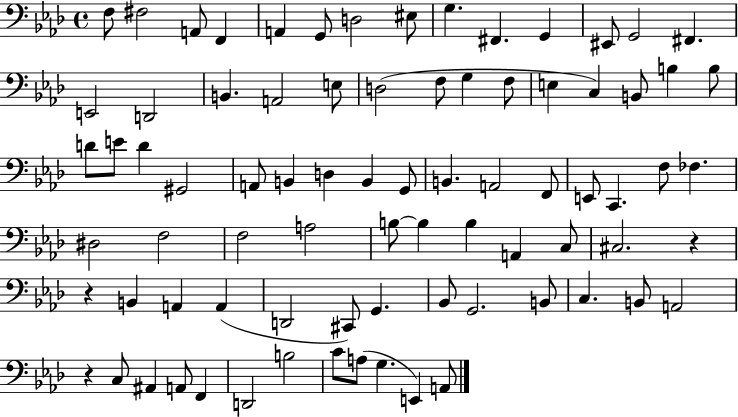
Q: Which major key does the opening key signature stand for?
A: Ab major